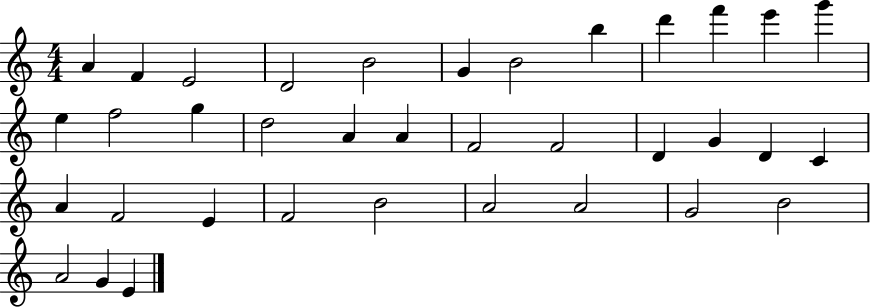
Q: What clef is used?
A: treble